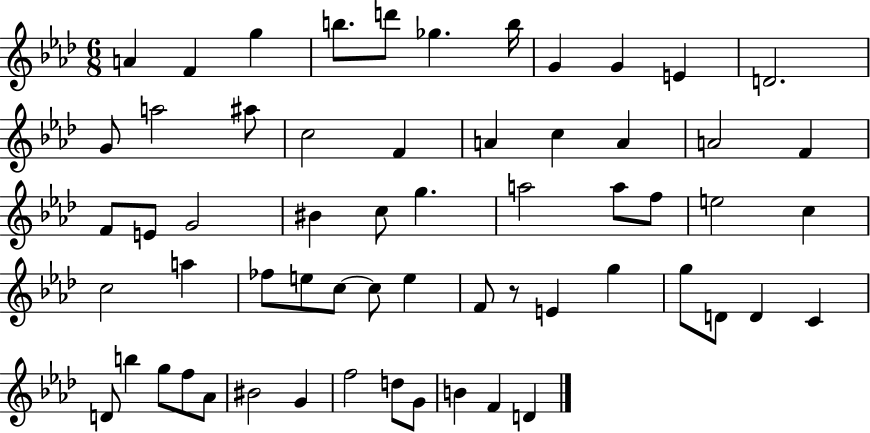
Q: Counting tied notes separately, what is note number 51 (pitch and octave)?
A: Ab4